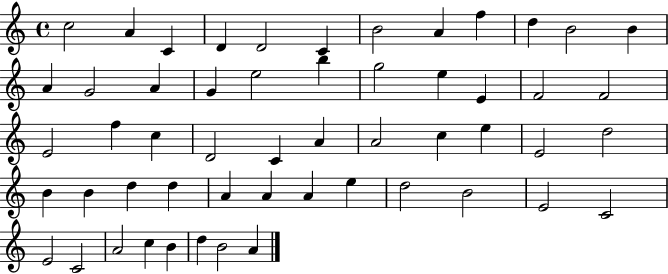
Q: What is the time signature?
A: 4/4